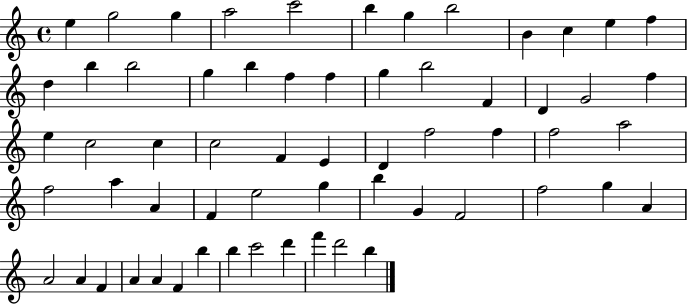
E5/q G5/h G5/q A5/h C6/h B5/q G5/q B5/h B4/q C5/q E5/q F5/q D5/q B5/q B5/h G5/q B5/q F5/q F5/q G5/q B5/h F4/q D4/q G4/h F5/q E5/q C5/h C5/q C5/h F4/q E4/q D4/q F5/h F5/q F5/h A5/h F5/h A5/q A4/q F4/q E5/h G5/q B5/q G4/q F4/h F5/h G5/q A4/q A4/h A4/q F4/q A4/q A4/q F4/q B5/q B5/q C6/h D6/q F6/q D6/h B5/q